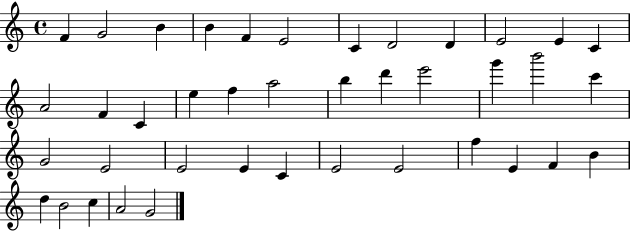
{
  \clef treble
  \time 4/4
  \defaultTimeSignature
  \key c \major
  f'4 g'2 b'4 | b'4 f'4 e'2 | c'4 d'2 d'4 | e'2 e'4 c'4 | \break a'2 f'4 c'4 | e''4 f''4 a''2 | b''4 d'''4 e'''2 | g'''4 b'''2 c'''4 | \break g'2 e'2 | e'2 e'4 c'4 | e'2 e'2 | f''4 e'4 f'4 b'4 | \break d''4 b'2 c''4 | a'2 g'2 | \bar "|."
}